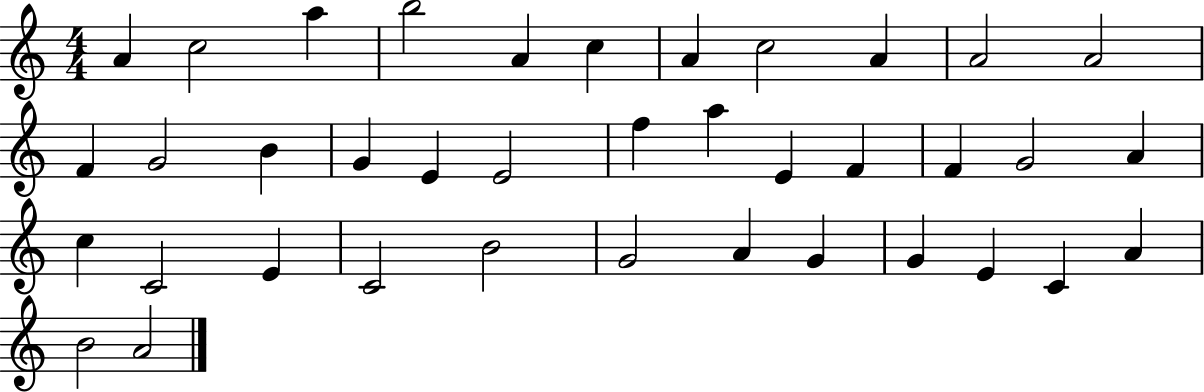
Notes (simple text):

A4/q C5/h A5/q B5/h A4/q C5/q A4/q C5/h A4/q A4/h A4/h F4/q G4/h B4/q G4/q E4/q E4/h F5/q A5/q E4/q F4/q F4/q G4/h A4/q C5/q C4/h E4/q C4/h B4/h G4/h A4/q G4/q G4/q E4/q C4/q A4/q B4/h A4/h